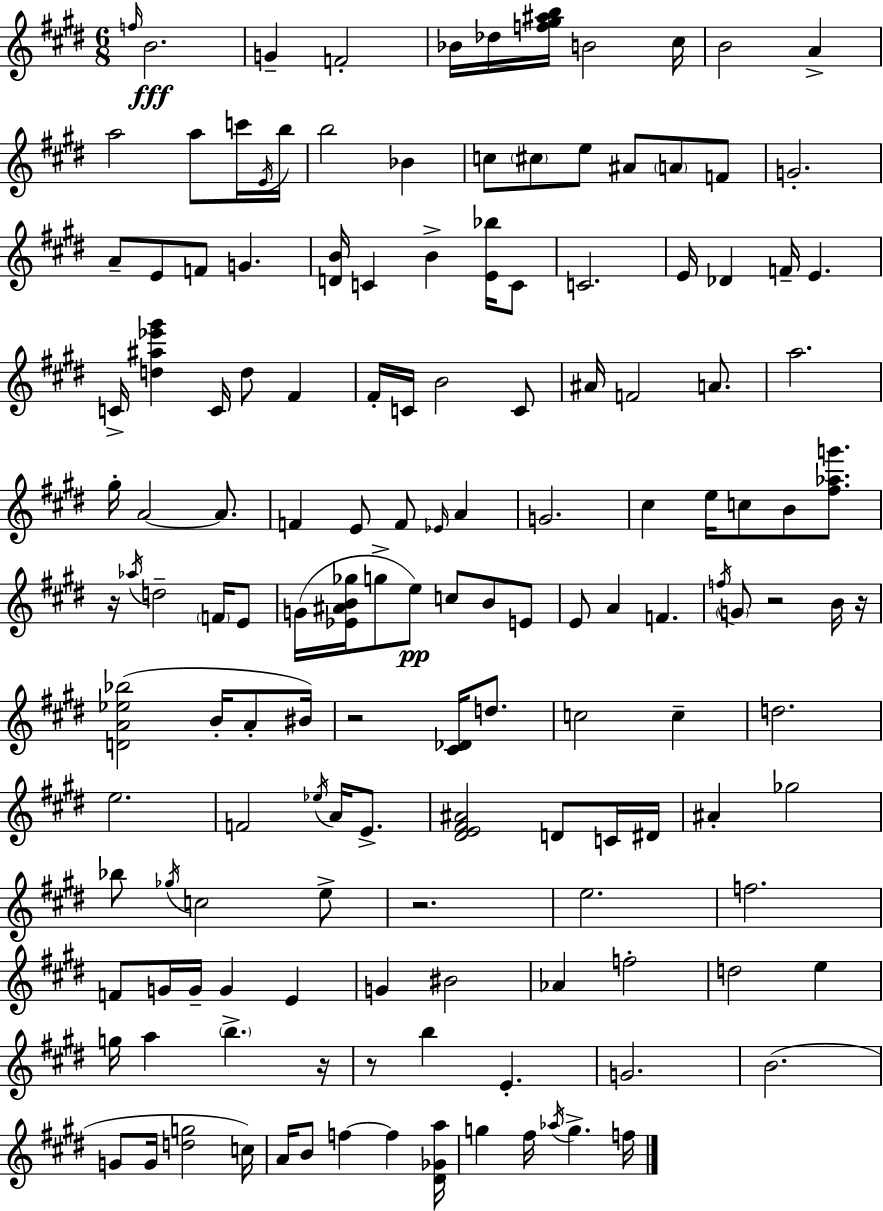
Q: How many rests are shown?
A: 7